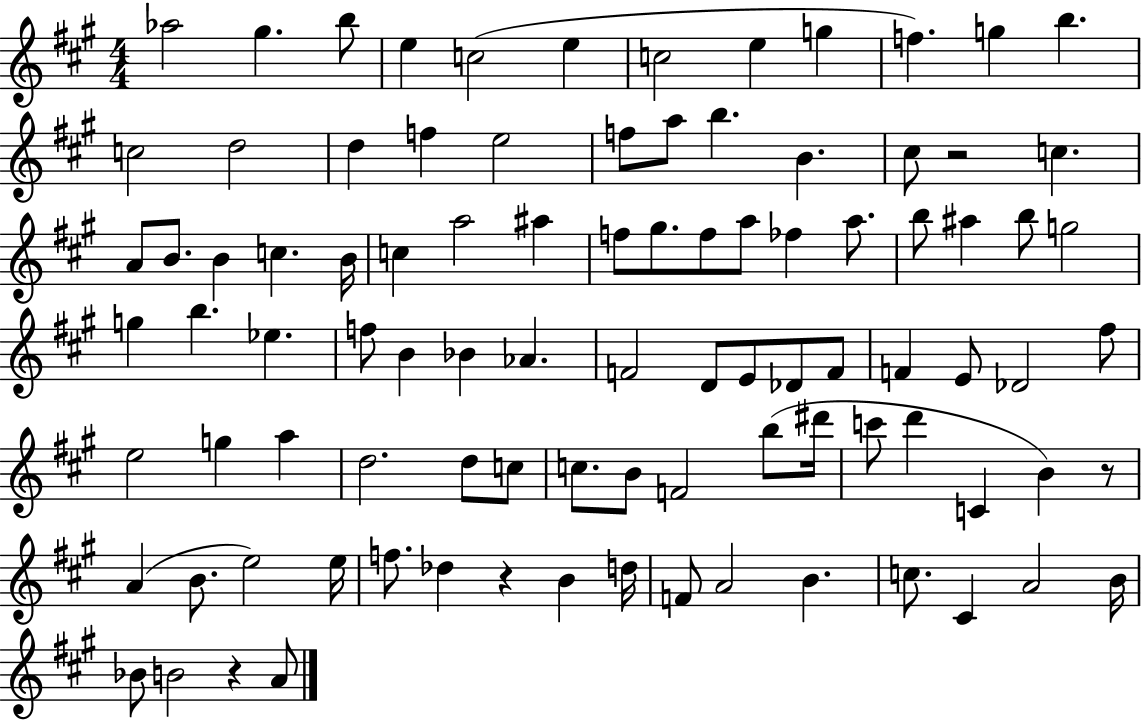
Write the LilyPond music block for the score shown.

{
  \clef treble
  \numericTimeSignature
  \time 4/4
  \key a \major
  aes''2 gis''4. b''8 | e''4 c''2( e''4 | c''2 e''4 g''4 | f''4.) g''4 b''4. | \break c''2 d''2 | d''4 f''4 e''2 | f''8 a''8 b''4. b'4. | cis''8 r2 c''4. | \break a'8 b'8. b'4 c''4. b'16 | c''4 a''2 ais''4 | f''8 gis''8. f''8 a''8 fes''4 a''8. | b''8 ais''4 b''8 g''2 | \break g''4 b''4. ees''4. | f''8 b'4 bes'4 aes'4. | f'2 d'8 e'8 des'8 f'8 | f'4 e'8 des'2 fis''8 | \break e''2 g''4 a''4 | d''2. d''8 c''8 | c''8. b'8 f'2 b''8( dis'''16 | c'''8 d'''4 c'4 b'4) r8 | \break a'4( b'8. e''2) e''16 | f''8. des''4 r4 b'4 d''16 | f'8 a'2 b'4. | c''8. cis'4 a'2 b'16 | \break bes'8 b'2 r4 a'8 | \bar "|."
}